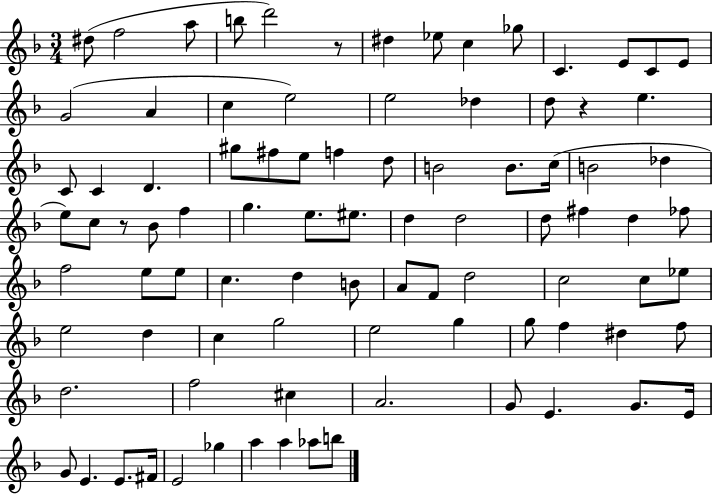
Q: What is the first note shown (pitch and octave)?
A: D#5